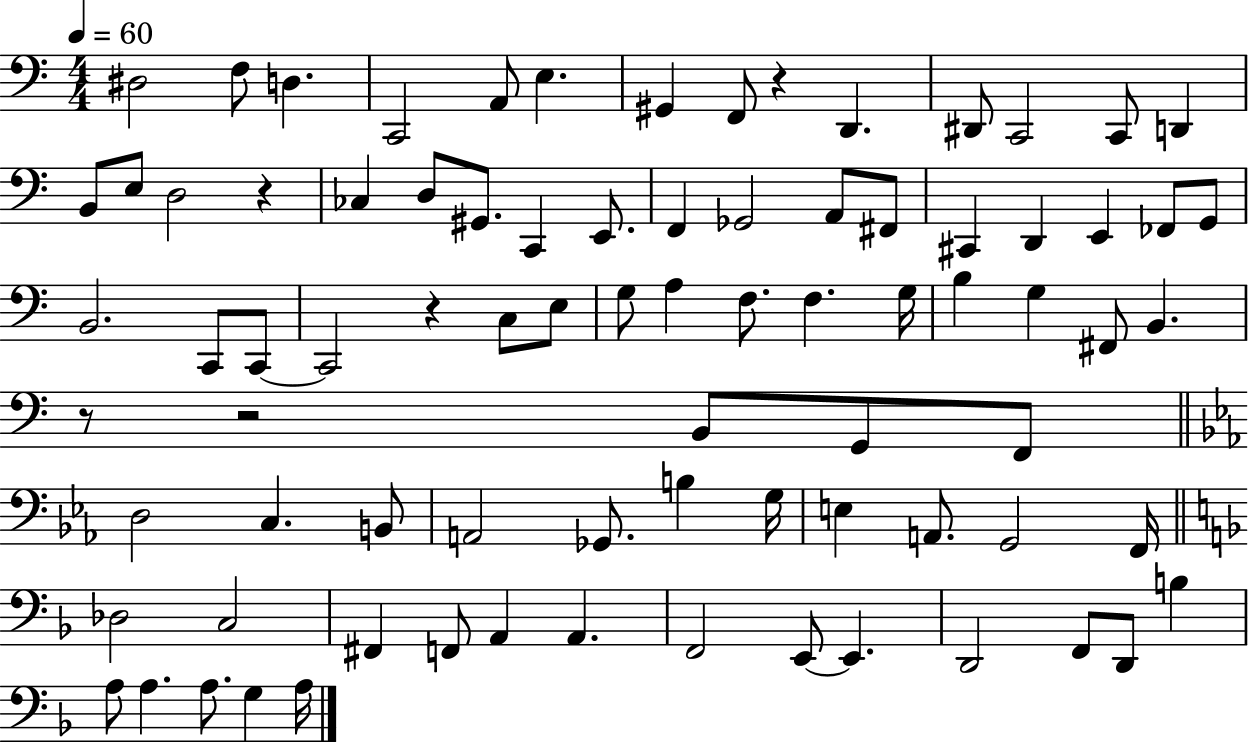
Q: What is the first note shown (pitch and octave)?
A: D#3